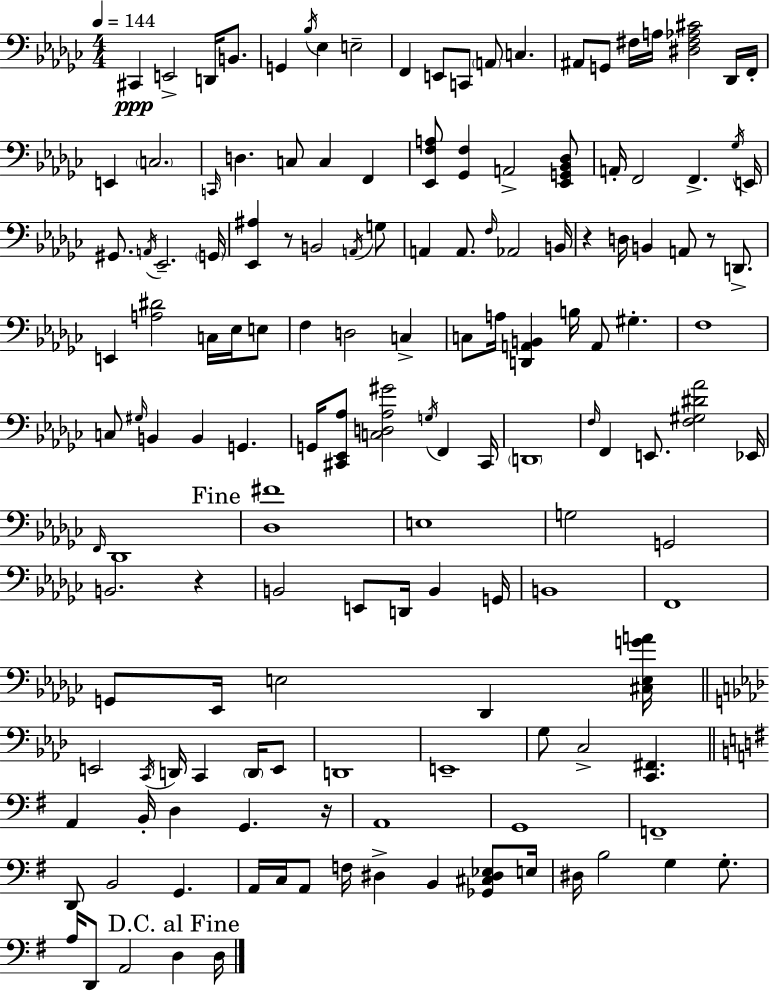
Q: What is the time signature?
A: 4/4